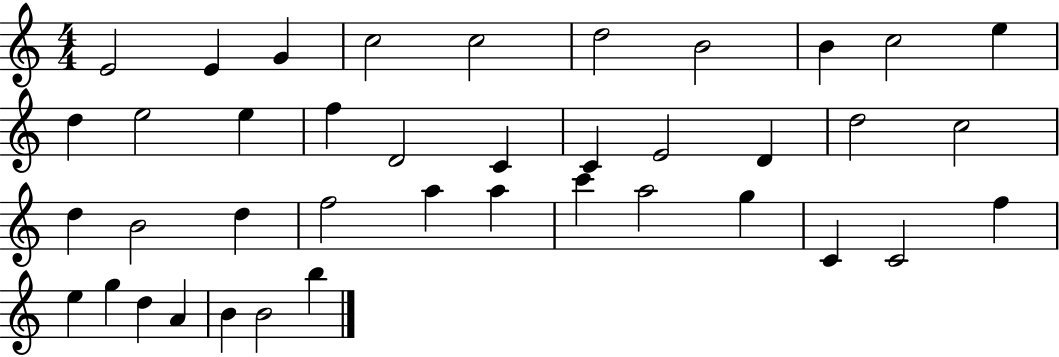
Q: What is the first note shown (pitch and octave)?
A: E4